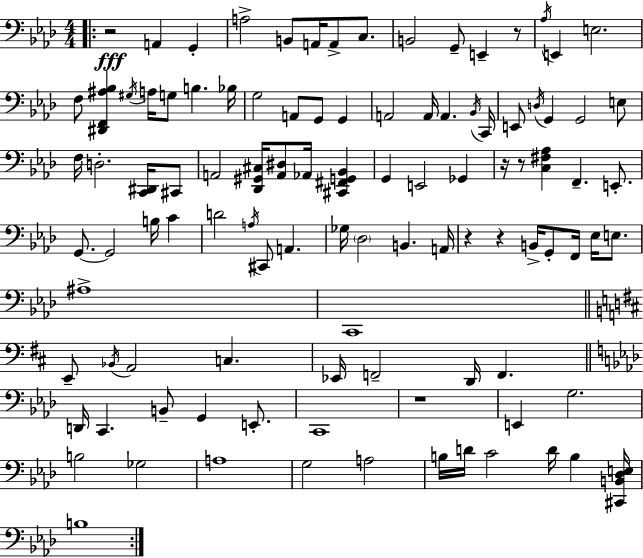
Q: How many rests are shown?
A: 7